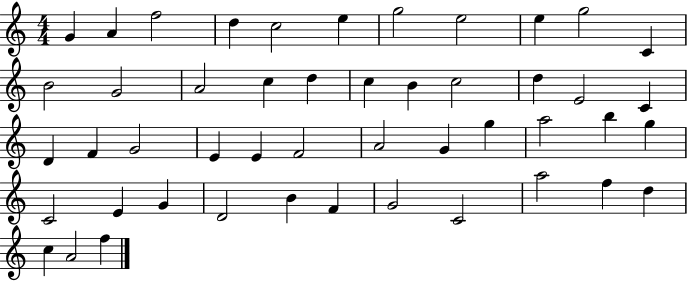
X:1
T:
M:4/4
L:1/8
K:C
G2 A2 f4 | d2 c4 e2 | g4 e4 | e2 g4 C2 |
B4 G4 | A4 c2 d2 | c2 B2 c4 | d2 E4 C2 |
D2 F2 G4 | E2 E2 F4 | A4 G2 g2 | a4 b2 g2 |
C4 E2 G2 | D4 B2 F2 | G4 C4 | a4 f2 d2 |
c2 A4 f2 |]